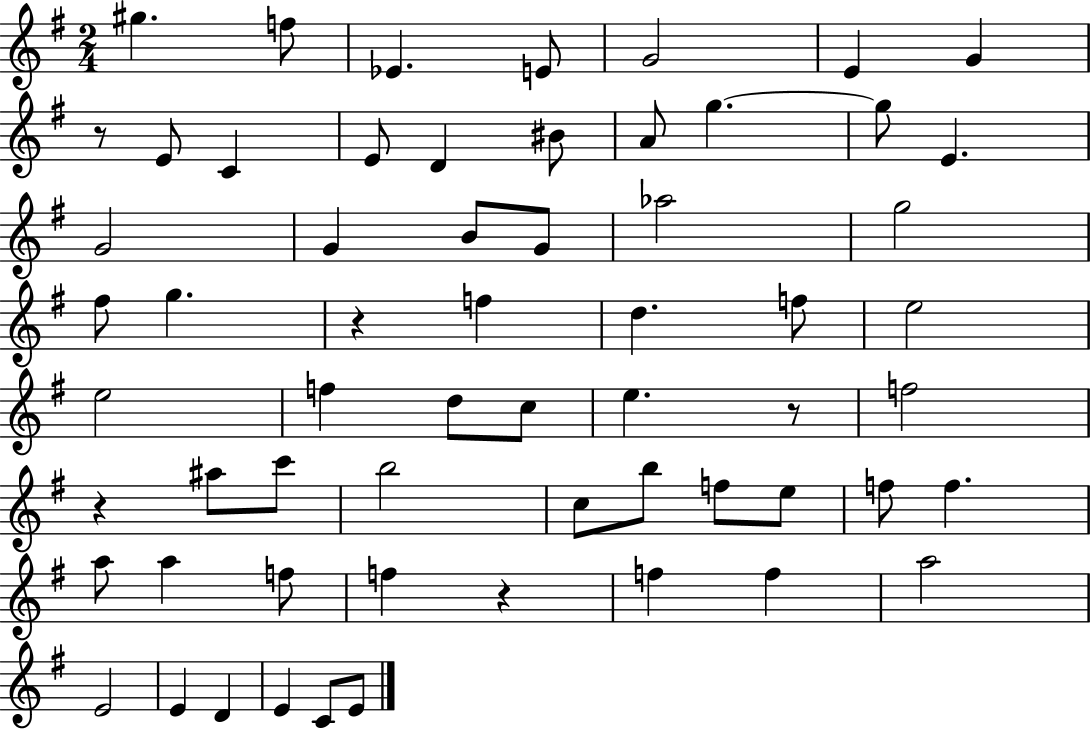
G#5/q. F5/e Eb4/q. E4/e G4/h E4/q G4/q R/e E4/e C4/q E4/e D4/q B#4/e A4/e G5/q. G5/e E4/q. G4/h G4/q B4/e G4/e Ab5/h G5/h F#5/e G5/q. R/q F5/q D5/q. F5/e E5/h E5/h F5/q D5/e C5/e E5/q. R/e F5/h R/q A#5/e C6/e B5/h C5/e B5/e F5/e E5/e F5/e F5/q. A5/e A5/q F5/e F5/q R/q F5/q F5/q A5/h E4/h E4/q D4/q E4/q C4/e E4/e